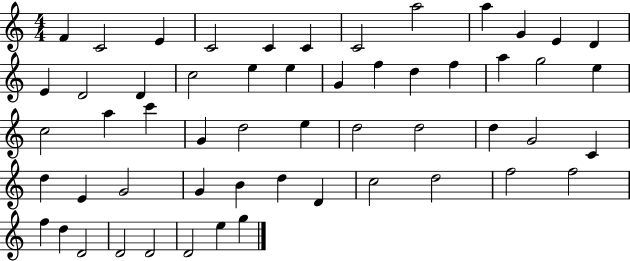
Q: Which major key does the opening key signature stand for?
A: C major